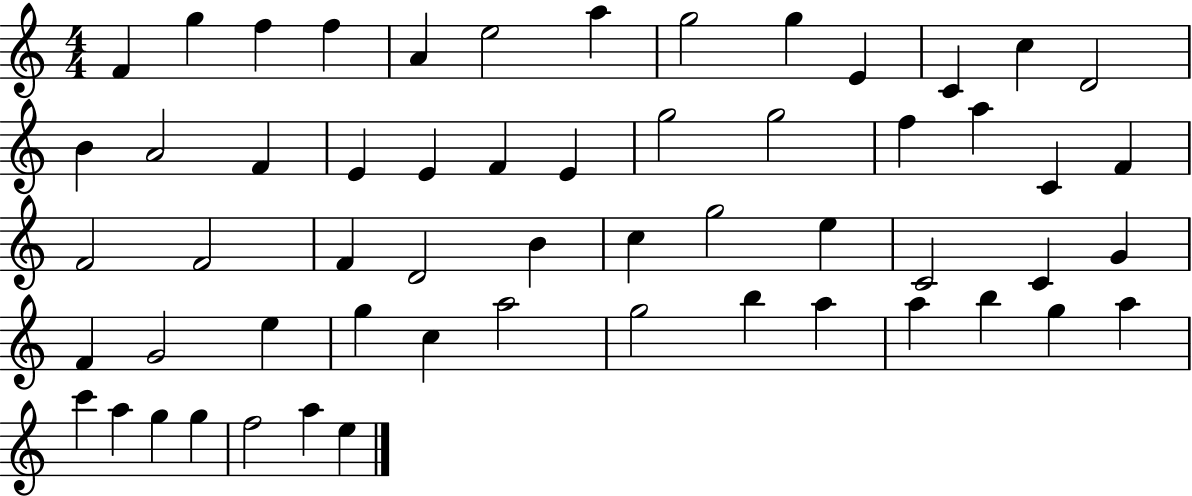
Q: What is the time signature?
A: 4/4